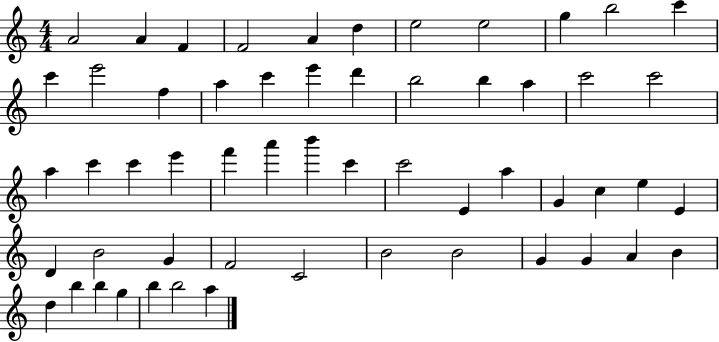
X:1
T:
M:4/4
L:1/8
K:C
A4 A2 F2 | F4 A2 d2 | e4 e4 | g2 b4 c'2 |
c'2 e'4 f2 | a2 c'2 e'2 d'2 | b4 b2 a2 | c'4 c'4 |
a2 c'2 c'2 e'2 | f'2 a'2 b'2 c'2 | c'4 E2 a2 | G2 c2 e2 E2 |
D2 B4 G2 | F4 C4 | B4 B4 | G2 G2 A2 B2 |
d2 b2 b2 g2 | b2 b4 a2 |]